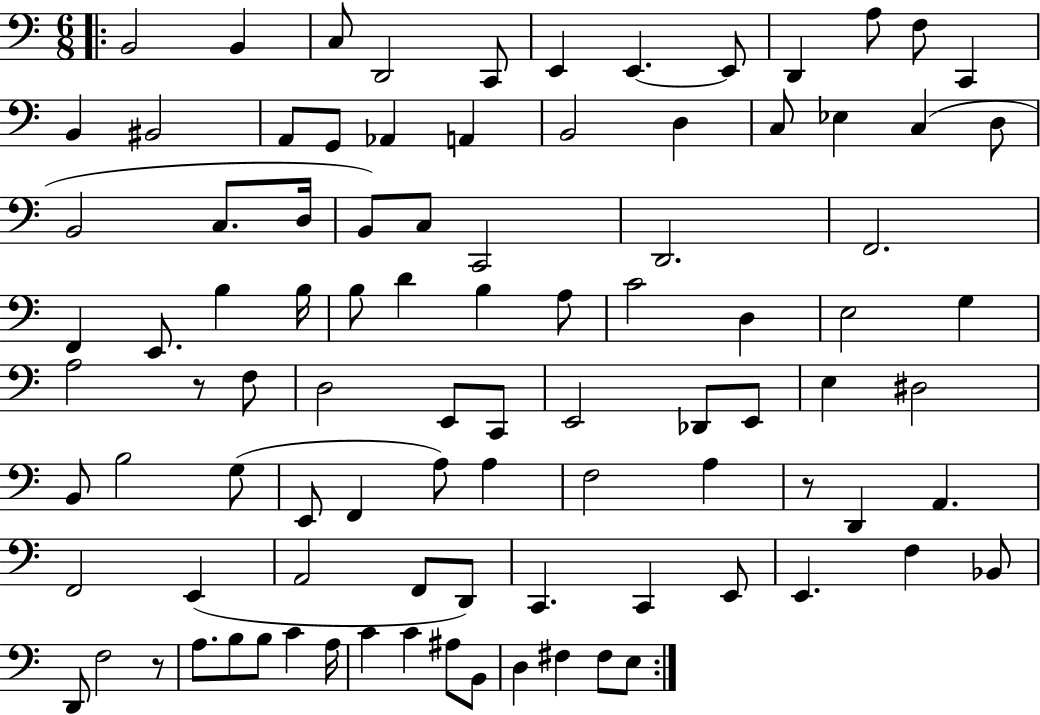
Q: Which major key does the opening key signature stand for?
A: C major